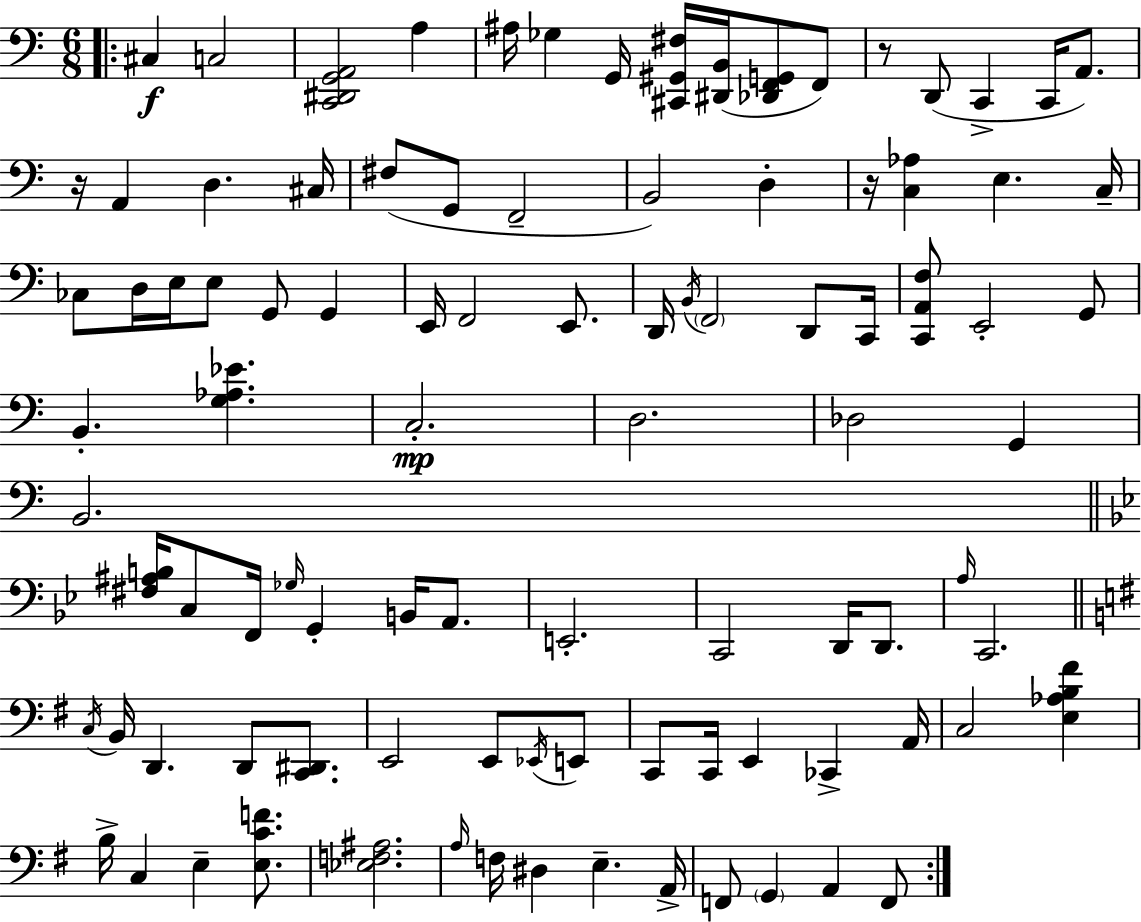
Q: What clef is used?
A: bass